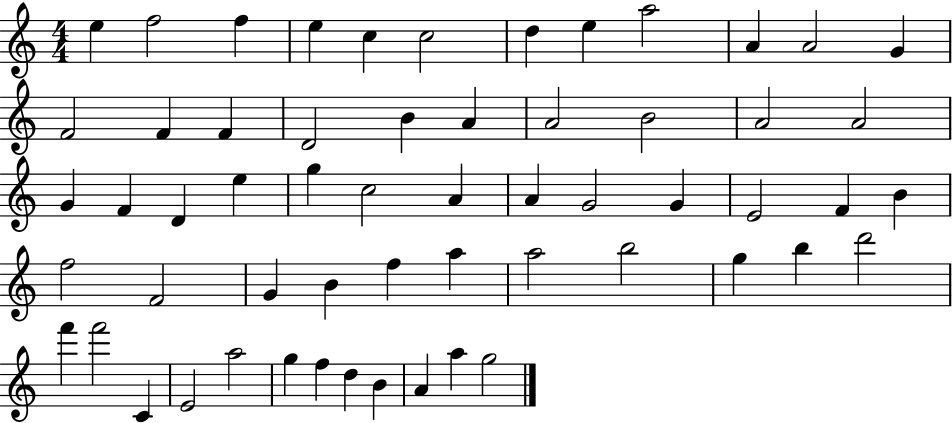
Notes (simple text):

E5/q F5/h F5/q E5/q C5/q C5/h D5/q E5/q A5/h A4/q A4/h G4/q F4/h F4/q F4/q D4/h B4/q A4/q A4/h B4/h A4/h A4/h G4/q F4/q D4/q E5/q G5/q C5/h A4/q A4/q G4/h G4/q E4/h F4/q B4/q F5/h F4/h G4/q B4/q F5/q A5/q A5/h B5/h G5/q B5/q D6/h F6/q F6/h C4/q E4/h A5/h G5/q F5/q D5/q B4/q A4/q A5/q G5/h